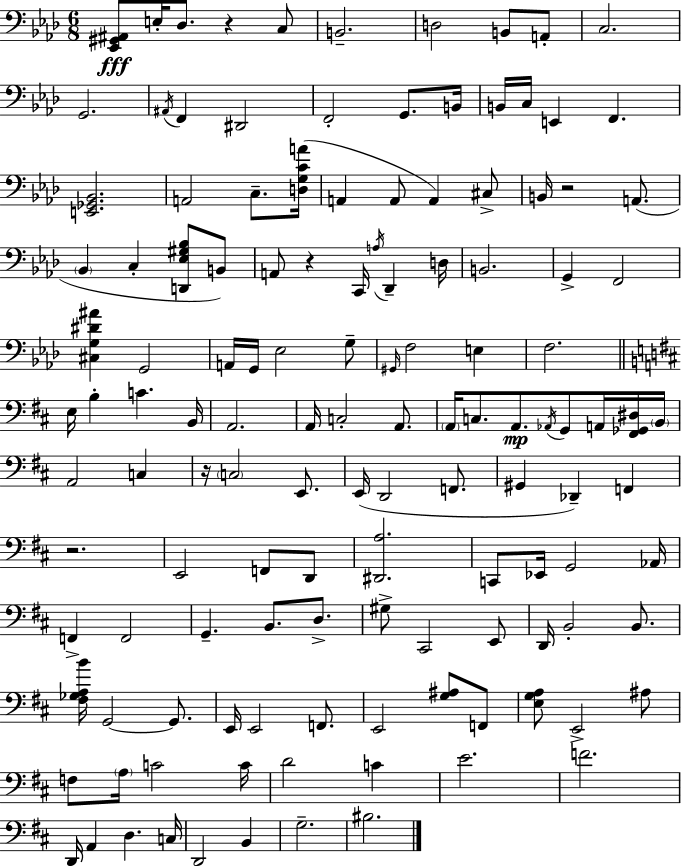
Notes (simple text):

[Eb2,G#2,A#2]/e E3/s Db3/e. R/q C3/e B2/h. D3/h B2/e A2/e C3/h. G2/h. {A#2/s} F2/q D#2/h F2/h G2/e. B2/s B2/s C3/s E2/q F2/q. [E2,Gb2,Bb2]/h. A2/h C3/e. [D3,G3,C4,A4]/s A2/q A2/e A2/q C#3/e B2/s R/h A2/e. Bb2/q C3/q [D2,Eb3,G#3,Bb3]/e B2/e A2/e R/q C2/s {A3/s} Db2/q D3/s B2/h. G2/q F2/h [C#3,G3,D#4,A#4]/q G2/h A2/s G2/s Eb3/h G3/e {G#2/s} F3/h E3/q F3/h. E3/s B3/q C4/q. B2/s A2/h. A2/s C3/h A2/e. A2/s C3/e. A2/e. {Ab2/s} G2/e A2/s [F#2,Gb2,D#3]/s B2/s A2/h C3/q R/s C3/h E2/e. E2/s D2/h F2/e. G#2/q Db2/q F2/q R/h. E2/h F2/e D2/e [D#2,A3]/h. C2/e Eb2/s G2/h Ab2/s F2/q F2/h G2/q. B2/e. D3/e. G#3/e C#2/h E2/e D2/s B2/h B2/e. [F#3,Gb3,A3,B4]/s G2/h G2/e. E2/s E2/h F2/e. E2/h [G3,A#3]/e F2/e [E3,G3,A3]/e E2/h A#3/e F3/e A3/s C4/h C4/s D4/h C4/q E4/h. F4/h. D2/s A2/q D3/q. C3/s D2/h B2/q G3/h. B#3/h.